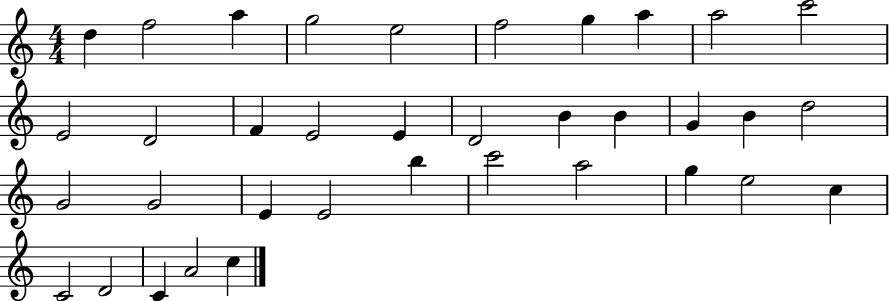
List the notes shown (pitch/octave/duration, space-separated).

D5/q F5/h A5/q G5/h E5/h F5/h G5/q A5/q A5/h C6/h E4/h D4/h F4/q E4/h E4/q D4/h B4/q B4/q G4/q B4/q D5/h G4/h G4/h E4/q E4/h B5/q C6/h A5/h G5/q E5/h C5/q C4/h D4/h C4/q A4/h C5/q